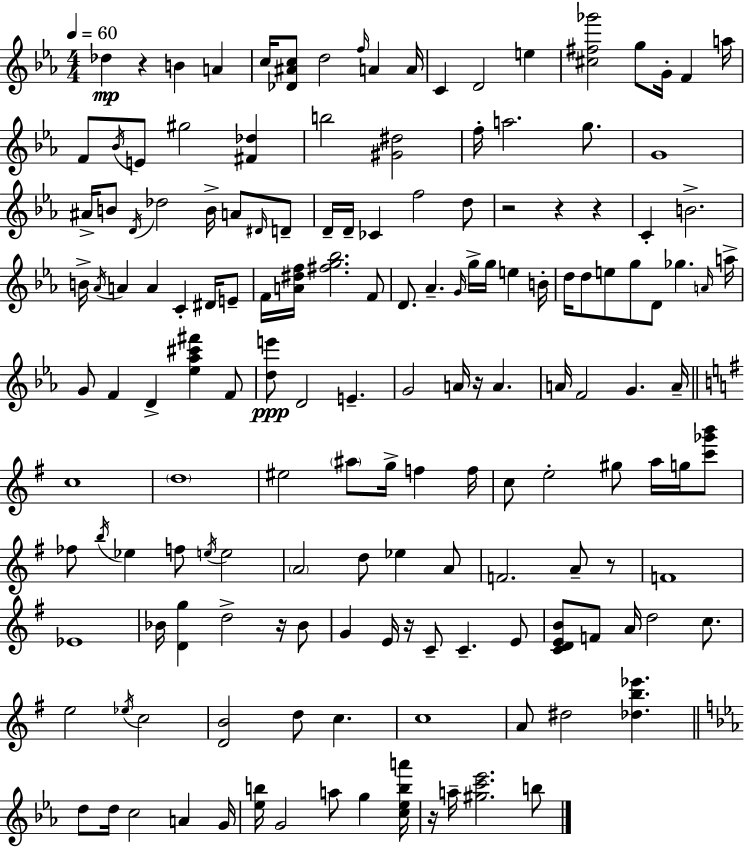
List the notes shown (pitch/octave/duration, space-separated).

Db5/q R/q B4/q A4/q C5/s [Db4,A#4,C5]/e D5/h {F5/s} A4/q A4/s C4/q D4/h E5/q [C#5,F#5,Gb6]/h G5/e G4/s F4/q A5/s F4/e {Bb4/s} E4/e G#5/h [F#4,Db5]/q B5/h [G#4,D#5]/h F5/s A5/h. G5/e. G4/w A#4/s B4/e {D4/s} Db5/h B4/s A4/e {D#4/s} D4/e D4/s D4/s Cb4/q F5/h D5/e R/h R/q R/q C4/q B4/h. B4/s {Ab4/s} A4/q A4/q C4/q D#4/s E4/e F4/s [A4,D#5,F5]/s [F#5,G5,Bb5]/h. F4/e D4/e. Ab4/q. {G4/s} G5/s G5/s E5/q B4/s D5/s D5/e E5/e G5/e D4/e Gb5/q. {A4/s} A5/s G4/e F4/q D4/q [Eb5,Ab5,C#6,F#6]/q F4/e [D5,E6]/e D4/h E4/q. G4/h A4/s R/s A4/q. A4/s F4/h G4/q. A4/s C5/w D5/w E#5/h A#5/e G5/s F5/q F5/s C5/e E5/h G#5/e A5/s G5/s [C6,Gb6,B6]/e Fb5/e {B5/s} Eb5/q F5/e {E5/s} E5/h A4/h D5/e Eb5/q A4/e F4/h. A4/e R/e F4/w Eb4/w Bb4/s [D4,G5]/q D5/h R/s Bb4/e G4/q E4/s R/s C4/e C4/q. E4/e [C4,D4,E4,B4]/e F4/e A4/s D5/h C5/e. E5/h {Eb5/s} C5/h [D4,B4]/h D5/e C5/q. C5/w A4/e D#5/h [Db5,B5,Eb6]/q. D5/e D5/s C5/h A4/q G4/s [Eb5,B5]/s G4/h A5/e G5/q [C5,Eb5,B5,A6]/s R/s A5/s [G#5,C6,Eb6]/h. B5/e